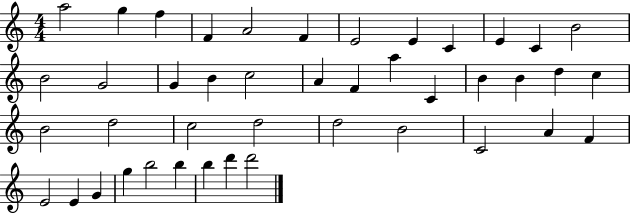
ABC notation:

X:1
T:
M:4/4
L:1/8
K:C
a4 g2 f2 | F2 A4 F2 | E4 E2 C2 | E2 C2 B4 |
B4 G4 | G2 B2 c4 | A2 F2 a2 C2 | B2 B2 d2 c2 |
B4 d4 | c4 d4 | d4 B4 | C4 A2 F2 |
E4 E2 G2 | g2 b4 b2 | b2 d'2 d'4 |]